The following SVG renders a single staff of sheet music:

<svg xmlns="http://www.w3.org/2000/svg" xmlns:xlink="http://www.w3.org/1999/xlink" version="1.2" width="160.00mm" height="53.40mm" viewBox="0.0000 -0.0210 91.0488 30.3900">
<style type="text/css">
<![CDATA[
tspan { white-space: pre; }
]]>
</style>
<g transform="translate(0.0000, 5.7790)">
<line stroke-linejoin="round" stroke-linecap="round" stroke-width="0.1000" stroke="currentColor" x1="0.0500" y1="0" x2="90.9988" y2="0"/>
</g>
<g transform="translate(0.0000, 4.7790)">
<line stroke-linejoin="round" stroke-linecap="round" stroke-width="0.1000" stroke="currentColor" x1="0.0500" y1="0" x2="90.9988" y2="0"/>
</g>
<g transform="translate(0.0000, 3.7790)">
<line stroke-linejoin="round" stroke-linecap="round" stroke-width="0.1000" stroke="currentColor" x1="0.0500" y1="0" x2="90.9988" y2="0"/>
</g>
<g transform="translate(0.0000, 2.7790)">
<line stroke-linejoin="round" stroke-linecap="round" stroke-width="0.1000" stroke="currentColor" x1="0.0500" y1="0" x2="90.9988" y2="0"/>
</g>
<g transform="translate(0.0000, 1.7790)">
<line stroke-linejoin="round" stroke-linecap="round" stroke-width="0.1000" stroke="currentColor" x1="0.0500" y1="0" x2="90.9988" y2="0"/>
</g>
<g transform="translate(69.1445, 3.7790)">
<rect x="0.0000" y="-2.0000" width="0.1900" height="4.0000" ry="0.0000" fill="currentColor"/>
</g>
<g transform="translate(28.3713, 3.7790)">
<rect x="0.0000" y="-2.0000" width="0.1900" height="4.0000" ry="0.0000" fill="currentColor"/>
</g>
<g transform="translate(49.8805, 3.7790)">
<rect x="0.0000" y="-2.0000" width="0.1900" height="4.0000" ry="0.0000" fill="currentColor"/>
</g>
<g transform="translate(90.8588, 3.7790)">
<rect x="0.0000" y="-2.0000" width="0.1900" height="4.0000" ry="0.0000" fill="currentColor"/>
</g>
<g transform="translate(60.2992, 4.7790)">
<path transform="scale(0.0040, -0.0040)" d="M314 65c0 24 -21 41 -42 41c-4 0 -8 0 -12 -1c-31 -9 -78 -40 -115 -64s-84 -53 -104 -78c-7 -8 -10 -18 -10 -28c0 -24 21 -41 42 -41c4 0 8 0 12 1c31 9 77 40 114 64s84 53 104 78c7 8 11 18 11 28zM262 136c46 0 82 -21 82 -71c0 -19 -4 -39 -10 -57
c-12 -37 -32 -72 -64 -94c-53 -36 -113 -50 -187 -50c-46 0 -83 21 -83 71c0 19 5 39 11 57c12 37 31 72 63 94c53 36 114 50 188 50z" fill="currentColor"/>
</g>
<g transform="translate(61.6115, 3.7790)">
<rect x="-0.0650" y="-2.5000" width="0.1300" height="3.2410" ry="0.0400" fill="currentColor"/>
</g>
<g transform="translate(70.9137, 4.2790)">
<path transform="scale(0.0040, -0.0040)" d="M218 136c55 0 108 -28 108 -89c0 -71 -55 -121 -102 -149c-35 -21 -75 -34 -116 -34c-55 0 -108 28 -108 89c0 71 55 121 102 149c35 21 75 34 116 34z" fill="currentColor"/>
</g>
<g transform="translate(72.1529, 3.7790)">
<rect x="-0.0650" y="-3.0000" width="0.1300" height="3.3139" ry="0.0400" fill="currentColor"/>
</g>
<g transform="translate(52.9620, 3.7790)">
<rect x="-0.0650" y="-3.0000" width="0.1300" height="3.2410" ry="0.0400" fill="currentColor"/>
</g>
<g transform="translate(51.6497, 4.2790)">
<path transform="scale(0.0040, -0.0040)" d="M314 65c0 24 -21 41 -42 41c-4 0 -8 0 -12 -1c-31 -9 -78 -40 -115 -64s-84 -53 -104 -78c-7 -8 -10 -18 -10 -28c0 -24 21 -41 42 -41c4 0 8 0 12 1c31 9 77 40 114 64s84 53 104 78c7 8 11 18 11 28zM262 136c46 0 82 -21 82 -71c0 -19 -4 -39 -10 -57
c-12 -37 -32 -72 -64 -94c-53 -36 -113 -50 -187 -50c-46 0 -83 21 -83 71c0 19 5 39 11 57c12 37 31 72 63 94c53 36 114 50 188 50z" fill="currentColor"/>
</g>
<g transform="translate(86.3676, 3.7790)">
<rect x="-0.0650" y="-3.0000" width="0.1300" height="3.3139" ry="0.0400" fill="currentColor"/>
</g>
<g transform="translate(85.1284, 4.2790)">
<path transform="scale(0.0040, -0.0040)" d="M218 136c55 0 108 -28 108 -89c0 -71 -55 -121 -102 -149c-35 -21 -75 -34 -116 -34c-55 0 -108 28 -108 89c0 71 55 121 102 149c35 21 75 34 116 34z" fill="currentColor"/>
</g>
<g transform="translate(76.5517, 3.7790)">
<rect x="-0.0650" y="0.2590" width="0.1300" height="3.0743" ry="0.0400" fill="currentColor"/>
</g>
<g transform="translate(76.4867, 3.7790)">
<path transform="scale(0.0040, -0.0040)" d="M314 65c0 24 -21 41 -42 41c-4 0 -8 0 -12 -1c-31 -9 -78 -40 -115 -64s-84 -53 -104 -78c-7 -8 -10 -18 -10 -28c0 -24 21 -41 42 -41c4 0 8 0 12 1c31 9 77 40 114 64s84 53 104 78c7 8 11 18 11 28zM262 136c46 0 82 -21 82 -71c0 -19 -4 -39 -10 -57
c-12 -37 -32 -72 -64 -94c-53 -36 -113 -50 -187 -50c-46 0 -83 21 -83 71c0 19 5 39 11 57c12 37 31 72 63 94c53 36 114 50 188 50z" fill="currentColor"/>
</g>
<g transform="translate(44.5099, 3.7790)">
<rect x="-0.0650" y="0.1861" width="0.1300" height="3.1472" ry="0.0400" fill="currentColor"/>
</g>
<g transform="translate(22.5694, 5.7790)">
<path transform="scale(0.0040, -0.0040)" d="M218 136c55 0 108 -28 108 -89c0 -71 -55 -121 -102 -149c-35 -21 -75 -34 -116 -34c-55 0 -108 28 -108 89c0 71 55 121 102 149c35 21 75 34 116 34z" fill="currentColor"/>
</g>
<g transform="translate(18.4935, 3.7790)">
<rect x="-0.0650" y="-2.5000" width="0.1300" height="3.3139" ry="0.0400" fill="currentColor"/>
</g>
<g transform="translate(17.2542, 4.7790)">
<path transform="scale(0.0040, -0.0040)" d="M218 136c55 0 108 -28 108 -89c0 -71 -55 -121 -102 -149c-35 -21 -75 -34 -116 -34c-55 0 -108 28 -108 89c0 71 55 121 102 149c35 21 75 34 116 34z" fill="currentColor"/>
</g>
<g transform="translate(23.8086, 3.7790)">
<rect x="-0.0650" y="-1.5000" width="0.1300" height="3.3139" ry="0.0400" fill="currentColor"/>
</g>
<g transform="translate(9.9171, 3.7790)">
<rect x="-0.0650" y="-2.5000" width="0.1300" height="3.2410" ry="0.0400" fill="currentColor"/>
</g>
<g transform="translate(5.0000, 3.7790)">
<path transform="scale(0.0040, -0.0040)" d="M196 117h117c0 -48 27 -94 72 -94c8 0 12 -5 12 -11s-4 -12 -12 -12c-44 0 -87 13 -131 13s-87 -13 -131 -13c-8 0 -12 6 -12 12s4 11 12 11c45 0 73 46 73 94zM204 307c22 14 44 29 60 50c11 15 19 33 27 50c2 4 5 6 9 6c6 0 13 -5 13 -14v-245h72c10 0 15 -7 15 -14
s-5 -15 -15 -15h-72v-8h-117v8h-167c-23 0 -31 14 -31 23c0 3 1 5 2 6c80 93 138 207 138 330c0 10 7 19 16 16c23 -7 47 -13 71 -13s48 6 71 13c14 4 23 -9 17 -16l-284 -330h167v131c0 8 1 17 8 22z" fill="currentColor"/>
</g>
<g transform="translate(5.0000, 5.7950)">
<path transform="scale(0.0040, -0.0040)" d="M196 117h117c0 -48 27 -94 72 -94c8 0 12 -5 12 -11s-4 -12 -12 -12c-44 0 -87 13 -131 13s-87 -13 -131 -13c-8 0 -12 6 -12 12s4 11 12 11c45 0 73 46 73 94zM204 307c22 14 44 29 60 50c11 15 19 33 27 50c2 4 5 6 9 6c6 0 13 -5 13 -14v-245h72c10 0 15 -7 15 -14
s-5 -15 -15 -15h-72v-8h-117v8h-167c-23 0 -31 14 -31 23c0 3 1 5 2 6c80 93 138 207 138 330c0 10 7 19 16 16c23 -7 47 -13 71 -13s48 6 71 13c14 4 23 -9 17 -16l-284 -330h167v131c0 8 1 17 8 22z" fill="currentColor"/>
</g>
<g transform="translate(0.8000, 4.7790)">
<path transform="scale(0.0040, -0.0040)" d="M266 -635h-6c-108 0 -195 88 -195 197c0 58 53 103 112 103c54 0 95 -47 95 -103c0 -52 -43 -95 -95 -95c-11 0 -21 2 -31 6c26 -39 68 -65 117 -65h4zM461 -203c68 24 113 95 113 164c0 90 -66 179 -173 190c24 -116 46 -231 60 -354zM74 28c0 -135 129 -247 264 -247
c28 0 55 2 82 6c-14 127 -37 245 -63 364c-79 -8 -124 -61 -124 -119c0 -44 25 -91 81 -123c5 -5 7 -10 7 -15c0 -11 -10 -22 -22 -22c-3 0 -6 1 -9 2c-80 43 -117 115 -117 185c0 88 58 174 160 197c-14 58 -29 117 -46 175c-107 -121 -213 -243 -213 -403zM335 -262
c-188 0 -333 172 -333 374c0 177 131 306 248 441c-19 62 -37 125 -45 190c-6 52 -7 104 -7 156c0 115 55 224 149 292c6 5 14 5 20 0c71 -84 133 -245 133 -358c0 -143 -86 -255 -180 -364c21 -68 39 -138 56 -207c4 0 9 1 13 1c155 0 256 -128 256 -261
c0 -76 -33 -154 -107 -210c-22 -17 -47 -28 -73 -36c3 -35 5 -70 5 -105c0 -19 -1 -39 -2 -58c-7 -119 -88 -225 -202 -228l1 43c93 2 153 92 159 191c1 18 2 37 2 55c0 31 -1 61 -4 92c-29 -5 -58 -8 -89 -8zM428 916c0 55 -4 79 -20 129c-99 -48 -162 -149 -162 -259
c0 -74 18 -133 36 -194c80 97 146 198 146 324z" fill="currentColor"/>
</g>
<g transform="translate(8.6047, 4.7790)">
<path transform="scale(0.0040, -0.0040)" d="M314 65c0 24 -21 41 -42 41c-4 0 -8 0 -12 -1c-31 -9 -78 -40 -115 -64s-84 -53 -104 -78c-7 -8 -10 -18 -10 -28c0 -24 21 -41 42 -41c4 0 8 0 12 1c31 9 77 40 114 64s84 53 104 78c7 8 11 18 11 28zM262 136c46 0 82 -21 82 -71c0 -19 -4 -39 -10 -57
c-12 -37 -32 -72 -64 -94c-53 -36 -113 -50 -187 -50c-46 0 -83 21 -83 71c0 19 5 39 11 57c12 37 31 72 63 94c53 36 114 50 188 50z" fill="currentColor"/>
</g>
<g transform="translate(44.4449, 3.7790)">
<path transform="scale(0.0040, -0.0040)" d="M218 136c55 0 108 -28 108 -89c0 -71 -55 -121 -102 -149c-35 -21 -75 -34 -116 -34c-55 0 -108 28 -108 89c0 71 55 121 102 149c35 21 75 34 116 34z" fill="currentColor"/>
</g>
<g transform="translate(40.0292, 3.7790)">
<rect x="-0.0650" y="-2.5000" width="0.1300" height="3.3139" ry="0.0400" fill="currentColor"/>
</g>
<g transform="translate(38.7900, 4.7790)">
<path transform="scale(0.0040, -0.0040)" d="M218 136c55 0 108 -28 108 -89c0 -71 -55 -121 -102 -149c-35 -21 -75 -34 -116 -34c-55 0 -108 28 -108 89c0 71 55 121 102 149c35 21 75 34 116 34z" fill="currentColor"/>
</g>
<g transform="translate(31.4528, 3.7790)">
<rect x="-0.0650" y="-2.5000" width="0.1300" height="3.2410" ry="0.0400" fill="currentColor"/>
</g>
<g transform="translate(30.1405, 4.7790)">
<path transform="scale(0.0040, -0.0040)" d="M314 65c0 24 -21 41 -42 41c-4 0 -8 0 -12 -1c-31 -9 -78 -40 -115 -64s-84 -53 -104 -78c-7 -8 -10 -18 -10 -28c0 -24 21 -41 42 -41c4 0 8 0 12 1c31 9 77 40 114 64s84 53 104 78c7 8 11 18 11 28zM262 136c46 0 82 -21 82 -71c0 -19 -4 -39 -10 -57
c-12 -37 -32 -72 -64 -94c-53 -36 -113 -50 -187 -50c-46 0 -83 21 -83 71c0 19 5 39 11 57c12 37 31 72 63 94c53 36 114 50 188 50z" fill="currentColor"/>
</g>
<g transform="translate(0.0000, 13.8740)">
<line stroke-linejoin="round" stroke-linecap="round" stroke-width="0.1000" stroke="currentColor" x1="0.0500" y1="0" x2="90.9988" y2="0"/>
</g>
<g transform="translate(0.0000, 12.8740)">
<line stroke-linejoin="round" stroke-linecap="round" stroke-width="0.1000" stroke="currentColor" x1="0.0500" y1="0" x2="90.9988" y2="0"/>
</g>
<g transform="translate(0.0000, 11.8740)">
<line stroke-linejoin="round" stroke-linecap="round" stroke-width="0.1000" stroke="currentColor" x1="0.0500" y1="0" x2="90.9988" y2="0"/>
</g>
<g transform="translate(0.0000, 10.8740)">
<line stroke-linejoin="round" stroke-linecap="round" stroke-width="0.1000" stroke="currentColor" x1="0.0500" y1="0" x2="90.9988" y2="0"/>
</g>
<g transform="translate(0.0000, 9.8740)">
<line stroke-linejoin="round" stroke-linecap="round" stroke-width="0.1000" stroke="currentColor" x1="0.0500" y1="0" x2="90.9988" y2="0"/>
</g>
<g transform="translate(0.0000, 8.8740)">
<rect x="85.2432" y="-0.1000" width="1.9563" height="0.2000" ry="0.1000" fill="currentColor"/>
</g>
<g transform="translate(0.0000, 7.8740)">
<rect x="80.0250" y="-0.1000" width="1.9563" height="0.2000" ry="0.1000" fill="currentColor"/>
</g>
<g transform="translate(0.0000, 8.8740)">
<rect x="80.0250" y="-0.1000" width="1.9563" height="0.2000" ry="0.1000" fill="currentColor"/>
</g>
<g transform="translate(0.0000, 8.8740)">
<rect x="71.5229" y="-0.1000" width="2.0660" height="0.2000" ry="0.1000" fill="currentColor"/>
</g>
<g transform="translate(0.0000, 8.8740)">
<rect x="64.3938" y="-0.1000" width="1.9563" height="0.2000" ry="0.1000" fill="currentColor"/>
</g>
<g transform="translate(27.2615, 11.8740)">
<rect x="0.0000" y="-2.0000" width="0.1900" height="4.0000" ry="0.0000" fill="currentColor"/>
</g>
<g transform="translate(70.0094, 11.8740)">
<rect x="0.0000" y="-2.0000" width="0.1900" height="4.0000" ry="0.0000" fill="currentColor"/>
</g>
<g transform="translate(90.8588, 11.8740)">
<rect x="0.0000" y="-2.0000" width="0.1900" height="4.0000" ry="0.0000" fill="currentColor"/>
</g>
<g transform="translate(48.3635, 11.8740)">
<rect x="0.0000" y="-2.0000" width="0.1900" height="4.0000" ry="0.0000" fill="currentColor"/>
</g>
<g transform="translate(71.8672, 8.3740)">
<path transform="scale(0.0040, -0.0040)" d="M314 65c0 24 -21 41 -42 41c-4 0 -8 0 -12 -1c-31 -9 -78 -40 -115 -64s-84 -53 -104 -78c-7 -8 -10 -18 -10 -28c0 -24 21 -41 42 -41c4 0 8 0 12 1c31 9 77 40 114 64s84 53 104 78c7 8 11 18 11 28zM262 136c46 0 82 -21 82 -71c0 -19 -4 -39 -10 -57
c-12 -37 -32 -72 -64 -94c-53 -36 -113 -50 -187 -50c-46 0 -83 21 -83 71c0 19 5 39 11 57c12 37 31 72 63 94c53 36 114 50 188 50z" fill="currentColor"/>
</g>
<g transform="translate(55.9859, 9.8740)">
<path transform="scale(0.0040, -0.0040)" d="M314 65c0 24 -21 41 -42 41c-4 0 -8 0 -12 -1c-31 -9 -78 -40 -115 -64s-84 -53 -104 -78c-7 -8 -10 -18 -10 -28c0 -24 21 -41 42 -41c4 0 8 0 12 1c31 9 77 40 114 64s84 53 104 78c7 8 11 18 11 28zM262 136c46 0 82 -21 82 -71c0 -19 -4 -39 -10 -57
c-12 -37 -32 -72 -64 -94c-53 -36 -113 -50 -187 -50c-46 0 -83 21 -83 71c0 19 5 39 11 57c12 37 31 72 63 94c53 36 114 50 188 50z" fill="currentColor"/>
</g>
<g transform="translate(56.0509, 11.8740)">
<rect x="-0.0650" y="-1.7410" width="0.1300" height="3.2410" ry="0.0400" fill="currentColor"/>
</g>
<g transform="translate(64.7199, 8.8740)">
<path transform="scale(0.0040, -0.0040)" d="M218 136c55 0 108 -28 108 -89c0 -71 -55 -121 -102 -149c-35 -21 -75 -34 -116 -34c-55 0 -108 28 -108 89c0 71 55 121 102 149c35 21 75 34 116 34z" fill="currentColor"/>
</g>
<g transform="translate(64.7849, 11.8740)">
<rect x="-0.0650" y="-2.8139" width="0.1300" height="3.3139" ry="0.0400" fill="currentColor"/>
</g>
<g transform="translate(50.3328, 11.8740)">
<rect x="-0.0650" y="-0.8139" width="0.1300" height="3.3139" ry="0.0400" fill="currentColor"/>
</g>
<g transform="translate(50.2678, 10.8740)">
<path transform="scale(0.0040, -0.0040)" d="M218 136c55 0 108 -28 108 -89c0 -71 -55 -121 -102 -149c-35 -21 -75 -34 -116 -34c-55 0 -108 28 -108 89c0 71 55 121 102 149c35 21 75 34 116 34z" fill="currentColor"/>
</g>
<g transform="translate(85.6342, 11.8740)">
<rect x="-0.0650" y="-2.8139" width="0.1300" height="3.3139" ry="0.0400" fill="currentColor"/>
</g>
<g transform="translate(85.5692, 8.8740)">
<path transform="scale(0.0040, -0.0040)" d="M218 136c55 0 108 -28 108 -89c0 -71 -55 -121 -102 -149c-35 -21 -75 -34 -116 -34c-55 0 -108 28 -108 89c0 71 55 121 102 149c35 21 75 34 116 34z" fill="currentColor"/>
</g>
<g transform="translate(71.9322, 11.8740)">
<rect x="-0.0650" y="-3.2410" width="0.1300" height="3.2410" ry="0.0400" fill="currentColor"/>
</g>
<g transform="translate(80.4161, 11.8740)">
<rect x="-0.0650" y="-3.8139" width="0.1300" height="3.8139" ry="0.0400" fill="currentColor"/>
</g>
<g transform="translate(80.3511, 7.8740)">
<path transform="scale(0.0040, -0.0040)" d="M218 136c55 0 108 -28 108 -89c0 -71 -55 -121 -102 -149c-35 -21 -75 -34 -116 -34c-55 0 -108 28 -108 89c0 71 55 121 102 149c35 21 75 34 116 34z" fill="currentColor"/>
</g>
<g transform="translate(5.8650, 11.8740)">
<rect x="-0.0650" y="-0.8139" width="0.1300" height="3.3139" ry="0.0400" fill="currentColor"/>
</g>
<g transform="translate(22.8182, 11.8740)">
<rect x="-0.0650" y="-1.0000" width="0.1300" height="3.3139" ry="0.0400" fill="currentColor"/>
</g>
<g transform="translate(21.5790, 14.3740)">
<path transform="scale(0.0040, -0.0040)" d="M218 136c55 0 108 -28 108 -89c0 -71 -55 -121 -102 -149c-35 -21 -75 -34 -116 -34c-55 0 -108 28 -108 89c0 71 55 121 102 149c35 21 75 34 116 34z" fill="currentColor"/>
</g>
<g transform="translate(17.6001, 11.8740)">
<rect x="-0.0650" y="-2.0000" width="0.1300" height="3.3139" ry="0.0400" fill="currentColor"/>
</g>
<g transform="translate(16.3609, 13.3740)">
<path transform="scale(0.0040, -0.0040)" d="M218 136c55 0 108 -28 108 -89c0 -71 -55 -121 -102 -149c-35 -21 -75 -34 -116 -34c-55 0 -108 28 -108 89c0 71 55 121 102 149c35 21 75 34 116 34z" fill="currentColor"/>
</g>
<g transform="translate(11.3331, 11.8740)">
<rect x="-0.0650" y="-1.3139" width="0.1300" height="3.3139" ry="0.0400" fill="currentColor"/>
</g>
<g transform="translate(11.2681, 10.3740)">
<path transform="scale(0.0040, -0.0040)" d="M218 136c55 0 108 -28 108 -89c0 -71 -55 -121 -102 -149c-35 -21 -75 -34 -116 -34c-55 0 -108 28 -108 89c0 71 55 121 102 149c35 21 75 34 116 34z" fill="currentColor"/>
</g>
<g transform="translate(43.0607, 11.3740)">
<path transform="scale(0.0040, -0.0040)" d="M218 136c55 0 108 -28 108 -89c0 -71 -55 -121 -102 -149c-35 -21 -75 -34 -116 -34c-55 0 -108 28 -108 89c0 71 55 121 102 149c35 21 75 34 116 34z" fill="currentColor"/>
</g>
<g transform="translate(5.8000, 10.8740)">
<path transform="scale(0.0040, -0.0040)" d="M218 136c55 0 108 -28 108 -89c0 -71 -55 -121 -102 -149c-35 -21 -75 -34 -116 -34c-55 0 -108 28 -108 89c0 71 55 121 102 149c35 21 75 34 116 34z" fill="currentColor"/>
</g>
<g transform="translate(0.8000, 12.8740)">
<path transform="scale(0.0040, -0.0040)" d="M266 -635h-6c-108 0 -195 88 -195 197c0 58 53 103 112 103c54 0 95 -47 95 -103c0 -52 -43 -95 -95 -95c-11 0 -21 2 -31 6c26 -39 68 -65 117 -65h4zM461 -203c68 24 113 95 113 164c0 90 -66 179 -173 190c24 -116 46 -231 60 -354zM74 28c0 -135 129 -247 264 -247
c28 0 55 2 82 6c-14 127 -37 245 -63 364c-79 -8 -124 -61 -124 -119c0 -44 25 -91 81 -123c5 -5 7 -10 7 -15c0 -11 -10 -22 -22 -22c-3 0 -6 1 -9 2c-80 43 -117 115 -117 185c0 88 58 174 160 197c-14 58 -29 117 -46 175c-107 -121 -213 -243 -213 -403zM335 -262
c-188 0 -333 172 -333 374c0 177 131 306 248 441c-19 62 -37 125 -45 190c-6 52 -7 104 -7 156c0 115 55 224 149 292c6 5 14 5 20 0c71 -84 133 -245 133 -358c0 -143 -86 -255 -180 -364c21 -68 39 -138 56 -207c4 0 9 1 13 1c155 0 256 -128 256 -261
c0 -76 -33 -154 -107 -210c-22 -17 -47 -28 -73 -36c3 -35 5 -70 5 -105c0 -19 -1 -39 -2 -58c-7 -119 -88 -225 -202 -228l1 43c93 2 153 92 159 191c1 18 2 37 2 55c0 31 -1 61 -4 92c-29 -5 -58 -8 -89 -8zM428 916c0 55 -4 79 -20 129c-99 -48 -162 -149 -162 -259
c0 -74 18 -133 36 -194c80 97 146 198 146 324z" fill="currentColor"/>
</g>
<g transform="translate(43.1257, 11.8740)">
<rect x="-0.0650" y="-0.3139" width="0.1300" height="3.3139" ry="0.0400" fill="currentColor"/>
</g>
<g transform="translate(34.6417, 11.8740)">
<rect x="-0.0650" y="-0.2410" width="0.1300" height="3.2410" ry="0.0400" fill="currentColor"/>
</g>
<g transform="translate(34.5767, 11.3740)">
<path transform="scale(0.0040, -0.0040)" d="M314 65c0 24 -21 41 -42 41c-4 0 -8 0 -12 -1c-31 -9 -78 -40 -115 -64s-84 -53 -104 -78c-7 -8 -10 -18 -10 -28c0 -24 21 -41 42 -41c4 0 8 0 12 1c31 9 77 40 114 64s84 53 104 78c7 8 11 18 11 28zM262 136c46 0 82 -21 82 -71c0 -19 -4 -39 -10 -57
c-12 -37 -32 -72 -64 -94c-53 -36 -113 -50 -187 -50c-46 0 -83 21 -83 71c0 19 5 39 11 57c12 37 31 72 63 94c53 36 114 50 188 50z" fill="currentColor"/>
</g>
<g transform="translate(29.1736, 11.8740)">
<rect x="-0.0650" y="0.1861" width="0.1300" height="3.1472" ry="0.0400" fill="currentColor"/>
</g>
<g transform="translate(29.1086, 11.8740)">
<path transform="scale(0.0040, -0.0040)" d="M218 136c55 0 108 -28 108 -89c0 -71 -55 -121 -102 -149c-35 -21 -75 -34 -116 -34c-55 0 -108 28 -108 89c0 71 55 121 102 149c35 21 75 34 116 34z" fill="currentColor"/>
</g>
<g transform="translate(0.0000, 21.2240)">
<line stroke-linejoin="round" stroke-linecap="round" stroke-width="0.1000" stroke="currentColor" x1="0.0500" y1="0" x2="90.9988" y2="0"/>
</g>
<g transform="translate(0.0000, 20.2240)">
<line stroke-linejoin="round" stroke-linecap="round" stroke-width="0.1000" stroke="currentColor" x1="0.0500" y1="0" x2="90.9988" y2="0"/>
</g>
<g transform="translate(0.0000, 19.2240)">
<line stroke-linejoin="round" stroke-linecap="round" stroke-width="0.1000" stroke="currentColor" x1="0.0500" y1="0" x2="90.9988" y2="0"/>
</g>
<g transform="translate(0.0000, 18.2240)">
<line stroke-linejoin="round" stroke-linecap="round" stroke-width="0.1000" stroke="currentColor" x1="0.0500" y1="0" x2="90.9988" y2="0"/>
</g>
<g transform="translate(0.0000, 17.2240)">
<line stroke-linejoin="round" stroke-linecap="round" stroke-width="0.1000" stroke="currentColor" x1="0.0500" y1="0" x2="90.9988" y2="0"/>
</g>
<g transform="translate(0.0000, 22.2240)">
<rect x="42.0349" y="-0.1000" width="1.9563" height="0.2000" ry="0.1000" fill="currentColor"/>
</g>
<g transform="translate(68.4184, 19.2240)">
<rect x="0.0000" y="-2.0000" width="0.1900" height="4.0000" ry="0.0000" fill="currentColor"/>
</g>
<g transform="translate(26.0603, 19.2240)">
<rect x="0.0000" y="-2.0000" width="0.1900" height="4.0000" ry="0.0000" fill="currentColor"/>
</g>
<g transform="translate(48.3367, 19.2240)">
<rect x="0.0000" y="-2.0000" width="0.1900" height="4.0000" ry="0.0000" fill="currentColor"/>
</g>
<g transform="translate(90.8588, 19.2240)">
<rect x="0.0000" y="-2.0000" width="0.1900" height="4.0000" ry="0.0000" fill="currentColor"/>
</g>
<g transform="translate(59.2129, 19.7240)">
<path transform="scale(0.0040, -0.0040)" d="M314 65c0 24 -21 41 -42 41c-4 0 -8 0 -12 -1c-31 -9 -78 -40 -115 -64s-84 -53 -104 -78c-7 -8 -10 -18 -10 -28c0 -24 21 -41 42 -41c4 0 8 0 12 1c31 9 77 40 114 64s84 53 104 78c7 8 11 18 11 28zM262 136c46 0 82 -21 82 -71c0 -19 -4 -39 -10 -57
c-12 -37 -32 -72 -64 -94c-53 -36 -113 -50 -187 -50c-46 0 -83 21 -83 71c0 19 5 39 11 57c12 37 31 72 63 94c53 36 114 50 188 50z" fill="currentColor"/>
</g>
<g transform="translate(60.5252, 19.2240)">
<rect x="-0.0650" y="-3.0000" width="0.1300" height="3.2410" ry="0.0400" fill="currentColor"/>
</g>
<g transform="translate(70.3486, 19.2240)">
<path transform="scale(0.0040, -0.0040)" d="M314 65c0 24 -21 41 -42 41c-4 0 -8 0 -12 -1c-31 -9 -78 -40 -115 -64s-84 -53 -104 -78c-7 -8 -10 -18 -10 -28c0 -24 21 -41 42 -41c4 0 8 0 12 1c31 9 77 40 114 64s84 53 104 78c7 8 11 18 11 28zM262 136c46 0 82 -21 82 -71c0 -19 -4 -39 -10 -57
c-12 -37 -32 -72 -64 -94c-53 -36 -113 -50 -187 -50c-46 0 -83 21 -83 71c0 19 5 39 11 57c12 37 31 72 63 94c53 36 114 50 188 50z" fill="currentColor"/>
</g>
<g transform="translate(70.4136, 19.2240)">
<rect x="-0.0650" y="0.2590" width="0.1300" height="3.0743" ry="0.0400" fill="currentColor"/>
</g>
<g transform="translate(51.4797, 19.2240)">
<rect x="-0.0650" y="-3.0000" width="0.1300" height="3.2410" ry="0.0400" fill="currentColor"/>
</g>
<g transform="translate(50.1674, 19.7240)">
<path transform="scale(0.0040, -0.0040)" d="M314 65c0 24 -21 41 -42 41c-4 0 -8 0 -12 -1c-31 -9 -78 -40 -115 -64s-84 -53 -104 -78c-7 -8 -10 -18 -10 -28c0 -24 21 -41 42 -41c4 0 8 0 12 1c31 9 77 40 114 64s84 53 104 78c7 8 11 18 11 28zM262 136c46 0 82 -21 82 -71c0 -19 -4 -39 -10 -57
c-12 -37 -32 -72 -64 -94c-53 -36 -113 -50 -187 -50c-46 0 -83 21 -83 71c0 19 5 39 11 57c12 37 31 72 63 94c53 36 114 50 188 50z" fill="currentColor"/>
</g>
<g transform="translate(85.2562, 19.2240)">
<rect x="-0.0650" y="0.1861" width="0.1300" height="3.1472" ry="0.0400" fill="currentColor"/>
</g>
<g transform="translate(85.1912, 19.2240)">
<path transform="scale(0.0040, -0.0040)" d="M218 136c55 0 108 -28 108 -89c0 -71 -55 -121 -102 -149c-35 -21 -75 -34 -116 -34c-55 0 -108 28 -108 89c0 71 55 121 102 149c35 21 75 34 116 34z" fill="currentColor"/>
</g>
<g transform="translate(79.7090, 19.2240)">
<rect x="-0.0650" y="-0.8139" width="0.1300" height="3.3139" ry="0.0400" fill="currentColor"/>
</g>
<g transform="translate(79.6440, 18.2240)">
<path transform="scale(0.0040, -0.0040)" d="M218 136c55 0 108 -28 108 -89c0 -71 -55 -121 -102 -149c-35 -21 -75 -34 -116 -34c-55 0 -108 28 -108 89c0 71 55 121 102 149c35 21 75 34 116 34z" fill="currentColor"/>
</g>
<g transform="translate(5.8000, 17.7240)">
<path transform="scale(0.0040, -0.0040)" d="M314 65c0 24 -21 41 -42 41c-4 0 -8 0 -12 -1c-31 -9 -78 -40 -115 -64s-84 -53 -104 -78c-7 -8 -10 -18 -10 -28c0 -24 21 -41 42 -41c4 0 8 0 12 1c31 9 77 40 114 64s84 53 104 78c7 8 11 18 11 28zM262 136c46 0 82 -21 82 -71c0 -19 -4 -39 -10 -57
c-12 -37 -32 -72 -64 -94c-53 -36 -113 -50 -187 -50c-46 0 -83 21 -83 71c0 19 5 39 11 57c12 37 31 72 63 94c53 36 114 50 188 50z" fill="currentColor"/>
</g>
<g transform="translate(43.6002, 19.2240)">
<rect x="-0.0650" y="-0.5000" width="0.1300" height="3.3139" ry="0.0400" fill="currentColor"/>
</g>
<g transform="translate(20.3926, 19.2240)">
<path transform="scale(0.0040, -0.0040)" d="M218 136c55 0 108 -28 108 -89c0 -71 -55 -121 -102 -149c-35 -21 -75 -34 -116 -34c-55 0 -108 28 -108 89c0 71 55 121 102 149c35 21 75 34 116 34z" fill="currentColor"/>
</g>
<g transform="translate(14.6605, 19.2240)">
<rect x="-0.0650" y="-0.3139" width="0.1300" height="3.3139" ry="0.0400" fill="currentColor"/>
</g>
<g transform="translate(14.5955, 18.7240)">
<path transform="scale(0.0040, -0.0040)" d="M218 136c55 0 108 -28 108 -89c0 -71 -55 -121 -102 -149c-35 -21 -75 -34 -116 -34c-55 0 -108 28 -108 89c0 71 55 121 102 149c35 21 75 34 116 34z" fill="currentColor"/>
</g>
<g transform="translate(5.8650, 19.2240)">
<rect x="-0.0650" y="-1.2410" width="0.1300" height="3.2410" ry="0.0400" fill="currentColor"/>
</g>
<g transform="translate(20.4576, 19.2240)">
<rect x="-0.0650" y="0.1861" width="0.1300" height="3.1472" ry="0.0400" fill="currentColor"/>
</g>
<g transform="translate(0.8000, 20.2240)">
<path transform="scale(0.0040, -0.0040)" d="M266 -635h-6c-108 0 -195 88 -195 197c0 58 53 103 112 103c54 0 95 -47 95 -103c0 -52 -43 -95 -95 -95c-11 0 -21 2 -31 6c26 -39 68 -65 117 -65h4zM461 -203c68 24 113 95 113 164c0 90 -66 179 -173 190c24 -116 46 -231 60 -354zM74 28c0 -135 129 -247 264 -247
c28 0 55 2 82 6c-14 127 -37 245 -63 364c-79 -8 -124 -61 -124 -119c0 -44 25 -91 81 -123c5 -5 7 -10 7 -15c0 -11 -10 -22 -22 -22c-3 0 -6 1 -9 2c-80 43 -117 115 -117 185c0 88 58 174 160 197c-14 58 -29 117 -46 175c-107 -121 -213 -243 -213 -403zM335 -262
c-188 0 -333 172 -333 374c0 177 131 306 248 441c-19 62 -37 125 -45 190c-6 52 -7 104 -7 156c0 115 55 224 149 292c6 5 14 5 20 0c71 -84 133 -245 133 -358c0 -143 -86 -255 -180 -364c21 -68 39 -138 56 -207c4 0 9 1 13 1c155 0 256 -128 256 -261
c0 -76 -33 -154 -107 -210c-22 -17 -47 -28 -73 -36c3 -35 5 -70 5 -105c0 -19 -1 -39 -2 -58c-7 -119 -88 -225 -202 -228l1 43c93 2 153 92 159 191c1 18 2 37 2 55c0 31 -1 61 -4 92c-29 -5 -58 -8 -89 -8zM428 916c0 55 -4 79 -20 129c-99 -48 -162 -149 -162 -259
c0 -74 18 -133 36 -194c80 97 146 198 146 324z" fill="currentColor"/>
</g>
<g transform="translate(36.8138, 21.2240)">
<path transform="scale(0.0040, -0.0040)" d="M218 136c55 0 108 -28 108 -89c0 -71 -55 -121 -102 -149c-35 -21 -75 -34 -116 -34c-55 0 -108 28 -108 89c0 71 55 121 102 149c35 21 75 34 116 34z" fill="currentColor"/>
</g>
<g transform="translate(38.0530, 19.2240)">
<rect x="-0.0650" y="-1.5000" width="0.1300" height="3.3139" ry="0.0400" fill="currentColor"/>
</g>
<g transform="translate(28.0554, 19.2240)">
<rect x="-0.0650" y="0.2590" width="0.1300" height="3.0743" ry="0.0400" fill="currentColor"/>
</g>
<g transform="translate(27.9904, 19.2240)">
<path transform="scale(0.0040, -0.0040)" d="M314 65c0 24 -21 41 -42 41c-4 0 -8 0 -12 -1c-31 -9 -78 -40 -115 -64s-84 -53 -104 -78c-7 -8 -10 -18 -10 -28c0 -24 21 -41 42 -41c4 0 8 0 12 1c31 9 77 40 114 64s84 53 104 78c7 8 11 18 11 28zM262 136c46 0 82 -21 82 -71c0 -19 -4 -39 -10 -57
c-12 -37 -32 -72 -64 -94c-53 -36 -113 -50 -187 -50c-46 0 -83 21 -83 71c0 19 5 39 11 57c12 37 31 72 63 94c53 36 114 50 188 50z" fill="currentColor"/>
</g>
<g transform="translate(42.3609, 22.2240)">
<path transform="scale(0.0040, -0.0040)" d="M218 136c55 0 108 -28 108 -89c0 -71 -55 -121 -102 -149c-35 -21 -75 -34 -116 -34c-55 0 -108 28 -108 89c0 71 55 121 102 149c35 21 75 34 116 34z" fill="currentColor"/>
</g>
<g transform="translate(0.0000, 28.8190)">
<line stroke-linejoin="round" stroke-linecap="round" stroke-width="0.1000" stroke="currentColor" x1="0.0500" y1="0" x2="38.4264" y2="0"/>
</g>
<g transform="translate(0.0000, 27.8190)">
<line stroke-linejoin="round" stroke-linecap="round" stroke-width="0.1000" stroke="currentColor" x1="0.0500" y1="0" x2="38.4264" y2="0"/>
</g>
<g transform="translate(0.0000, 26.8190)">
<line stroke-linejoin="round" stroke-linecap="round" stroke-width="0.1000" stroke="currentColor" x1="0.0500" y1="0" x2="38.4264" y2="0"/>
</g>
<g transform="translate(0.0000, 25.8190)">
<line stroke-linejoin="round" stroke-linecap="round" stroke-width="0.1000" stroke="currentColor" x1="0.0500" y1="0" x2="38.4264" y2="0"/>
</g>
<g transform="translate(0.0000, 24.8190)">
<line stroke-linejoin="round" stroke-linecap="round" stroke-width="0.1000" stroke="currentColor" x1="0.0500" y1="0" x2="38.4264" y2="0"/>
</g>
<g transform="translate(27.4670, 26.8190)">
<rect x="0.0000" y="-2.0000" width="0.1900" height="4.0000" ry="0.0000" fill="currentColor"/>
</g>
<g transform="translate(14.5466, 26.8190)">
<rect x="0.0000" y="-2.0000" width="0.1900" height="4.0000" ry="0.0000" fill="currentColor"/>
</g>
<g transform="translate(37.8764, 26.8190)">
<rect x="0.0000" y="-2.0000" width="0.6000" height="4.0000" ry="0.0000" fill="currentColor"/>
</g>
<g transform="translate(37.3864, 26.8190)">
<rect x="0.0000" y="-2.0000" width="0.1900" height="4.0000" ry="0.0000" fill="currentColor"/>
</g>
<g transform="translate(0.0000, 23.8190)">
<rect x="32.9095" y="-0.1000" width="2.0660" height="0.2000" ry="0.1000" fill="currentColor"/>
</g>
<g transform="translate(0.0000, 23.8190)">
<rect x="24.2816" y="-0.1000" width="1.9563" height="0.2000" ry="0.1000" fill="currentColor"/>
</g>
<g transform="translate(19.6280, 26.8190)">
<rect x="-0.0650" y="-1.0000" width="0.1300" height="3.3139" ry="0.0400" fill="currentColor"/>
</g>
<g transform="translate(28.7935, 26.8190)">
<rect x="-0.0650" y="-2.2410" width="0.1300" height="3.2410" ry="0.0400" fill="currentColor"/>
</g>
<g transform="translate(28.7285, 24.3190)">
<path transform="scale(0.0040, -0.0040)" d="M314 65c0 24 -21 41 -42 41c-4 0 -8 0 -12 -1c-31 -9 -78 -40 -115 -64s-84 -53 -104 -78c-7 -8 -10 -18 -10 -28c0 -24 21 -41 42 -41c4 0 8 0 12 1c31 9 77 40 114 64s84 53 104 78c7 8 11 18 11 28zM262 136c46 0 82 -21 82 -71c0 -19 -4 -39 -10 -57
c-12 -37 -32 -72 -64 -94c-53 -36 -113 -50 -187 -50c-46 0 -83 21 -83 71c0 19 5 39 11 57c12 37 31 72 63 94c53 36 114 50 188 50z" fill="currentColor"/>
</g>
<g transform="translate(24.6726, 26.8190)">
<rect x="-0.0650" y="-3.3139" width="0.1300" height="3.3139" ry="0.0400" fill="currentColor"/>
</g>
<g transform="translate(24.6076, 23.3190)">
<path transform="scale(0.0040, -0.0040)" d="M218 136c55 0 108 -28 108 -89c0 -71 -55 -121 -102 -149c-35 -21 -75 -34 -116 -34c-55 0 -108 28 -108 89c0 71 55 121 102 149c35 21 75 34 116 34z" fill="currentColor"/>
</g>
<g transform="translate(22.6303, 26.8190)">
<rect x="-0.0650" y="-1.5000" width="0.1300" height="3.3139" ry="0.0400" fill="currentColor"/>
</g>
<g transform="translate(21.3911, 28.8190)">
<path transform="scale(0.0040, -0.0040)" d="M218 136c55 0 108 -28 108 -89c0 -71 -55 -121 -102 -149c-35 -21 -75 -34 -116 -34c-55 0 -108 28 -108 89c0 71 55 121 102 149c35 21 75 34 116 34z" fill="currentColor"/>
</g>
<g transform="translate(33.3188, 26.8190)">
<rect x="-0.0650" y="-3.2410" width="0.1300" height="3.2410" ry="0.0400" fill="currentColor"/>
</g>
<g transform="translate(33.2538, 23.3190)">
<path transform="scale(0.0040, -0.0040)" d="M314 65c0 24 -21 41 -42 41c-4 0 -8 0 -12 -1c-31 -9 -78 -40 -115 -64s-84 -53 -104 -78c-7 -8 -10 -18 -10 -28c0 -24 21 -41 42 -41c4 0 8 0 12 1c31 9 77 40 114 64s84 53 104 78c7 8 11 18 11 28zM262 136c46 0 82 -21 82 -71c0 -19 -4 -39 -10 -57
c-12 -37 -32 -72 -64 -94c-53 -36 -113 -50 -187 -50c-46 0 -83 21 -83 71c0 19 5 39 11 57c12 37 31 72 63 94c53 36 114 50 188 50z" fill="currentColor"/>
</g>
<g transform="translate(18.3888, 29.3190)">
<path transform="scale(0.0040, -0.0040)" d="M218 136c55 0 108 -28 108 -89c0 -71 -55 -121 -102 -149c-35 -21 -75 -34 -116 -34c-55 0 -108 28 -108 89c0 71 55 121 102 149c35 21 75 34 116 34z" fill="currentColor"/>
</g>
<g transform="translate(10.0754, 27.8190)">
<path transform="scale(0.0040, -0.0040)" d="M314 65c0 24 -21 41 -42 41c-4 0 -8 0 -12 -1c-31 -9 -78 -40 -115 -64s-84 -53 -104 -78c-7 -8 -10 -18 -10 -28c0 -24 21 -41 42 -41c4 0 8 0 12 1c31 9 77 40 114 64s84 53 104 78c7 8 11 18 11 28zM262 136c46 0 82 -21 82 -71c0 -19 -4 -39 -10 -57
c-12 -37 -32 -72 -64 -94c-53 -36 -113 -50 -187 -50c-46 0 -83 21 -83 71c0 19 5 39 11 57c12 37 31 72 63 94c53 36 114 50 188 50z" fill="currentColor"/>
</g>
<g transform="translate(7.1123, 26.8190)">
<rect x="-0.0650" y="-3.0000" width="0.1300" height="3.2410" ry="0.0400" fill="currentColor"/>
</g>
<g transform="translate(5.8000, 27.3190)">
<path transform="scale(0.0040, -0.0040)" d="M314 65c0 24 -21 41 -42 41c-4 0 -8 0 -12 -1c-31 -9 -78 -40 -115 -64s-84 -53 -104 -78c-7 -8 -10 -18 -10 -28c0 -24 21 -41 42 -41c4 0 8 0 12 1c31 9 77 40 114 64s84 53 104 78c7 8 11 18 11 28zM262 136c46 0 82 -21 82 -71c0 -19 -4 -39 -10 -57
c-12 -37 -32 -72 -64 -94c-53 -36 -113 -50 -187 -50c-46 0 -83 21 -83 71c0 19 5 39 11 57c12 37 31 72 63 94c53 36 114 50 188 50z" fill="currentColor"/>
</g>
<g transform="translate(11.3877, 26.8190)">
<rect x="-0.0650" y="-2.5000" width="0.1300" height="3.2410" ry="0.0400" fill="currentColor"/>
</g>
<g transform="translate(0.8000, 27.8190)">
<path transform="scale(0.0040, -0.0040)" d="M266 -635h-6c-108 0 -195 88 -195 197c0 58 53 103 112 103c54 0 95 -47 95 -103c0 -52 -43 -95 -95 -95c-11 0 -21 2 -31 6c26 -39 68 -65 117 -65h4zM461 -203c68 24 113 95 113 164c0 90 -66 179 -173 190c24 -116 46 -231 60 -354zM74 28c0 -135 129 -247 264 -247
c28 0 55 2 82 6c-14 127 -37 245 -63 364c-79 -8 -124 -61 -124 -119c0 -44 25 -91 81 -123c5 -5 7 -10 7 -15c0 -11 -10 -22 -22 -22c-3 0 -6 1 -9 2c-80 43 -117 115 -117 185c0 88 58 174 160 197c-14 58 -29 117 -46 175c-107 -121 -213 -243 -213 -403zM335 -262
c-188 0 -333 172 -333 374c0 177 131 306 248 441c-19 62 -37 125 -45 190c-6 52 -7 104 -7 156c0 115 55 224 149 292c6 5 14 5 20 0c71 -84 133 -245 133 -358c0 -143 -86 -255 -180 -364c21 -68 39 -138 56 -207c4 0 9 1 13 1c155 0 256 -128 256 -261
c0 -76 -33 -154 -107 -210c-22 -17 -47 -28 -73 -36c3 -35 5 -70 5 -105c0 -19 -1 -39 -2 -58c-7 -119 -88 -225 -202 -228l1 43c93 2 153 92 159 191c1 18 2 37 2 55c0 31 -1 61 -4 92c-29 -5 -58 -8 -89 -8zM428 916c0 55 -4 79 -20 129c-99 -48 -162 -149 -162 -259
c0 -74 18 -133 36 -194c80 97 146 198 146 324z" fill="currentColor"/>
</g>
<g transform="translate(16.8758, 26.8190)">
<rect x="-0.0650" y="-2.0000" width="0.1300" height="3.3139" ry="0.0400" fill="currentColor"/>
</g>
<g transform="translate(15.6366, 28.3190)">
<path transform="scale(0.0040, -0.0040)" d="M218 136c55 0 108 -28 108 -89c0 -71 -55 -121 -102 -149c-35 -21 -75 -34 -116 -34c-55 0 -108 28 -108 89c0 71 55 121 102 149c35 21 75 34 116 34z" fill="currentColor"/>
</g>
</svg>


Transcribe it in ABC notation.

X:1
T:
M:4/4
L:1/8
K:C
G4 G2 E2 | G4 G2 B2 | A4 G4 | A2 B4 A2 |
d2 e2 F2 D2 | B2 c4 c2 | d2 f4 a2 | b4 c'2 a2 |
e4 c2 B2 | B4 E2 C2 | A4 A4 | B4 d2 B2 |
A4 G4 | F2 D2 E2 b2 | g4 b4 |]